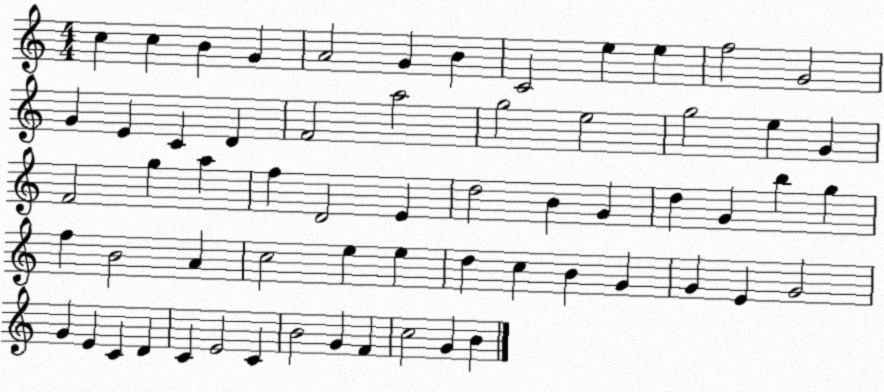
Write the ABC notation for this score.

X:1
T:
M:4/4
L:1/8
K:C
c2 c2 B2 G2 | A4 G2 B2 | C4 e2 e2 | f4 G4 |
G2 E2 C2 D2 | F4 a4 | g4 e4 | g4 e2 G2 |
F4 g2 a2 | f2 D4 E2 | d4 B2 G2 | d2 G2 b2 g2 |
f2 B4 A2 | c4 e2 e2 | d2 c2 B2 G2 | G2 E2 G4 |
G2 E2 C2 D2 | C2 E4 C2 | B4 G2 F2 | c4 G2 B2 |]